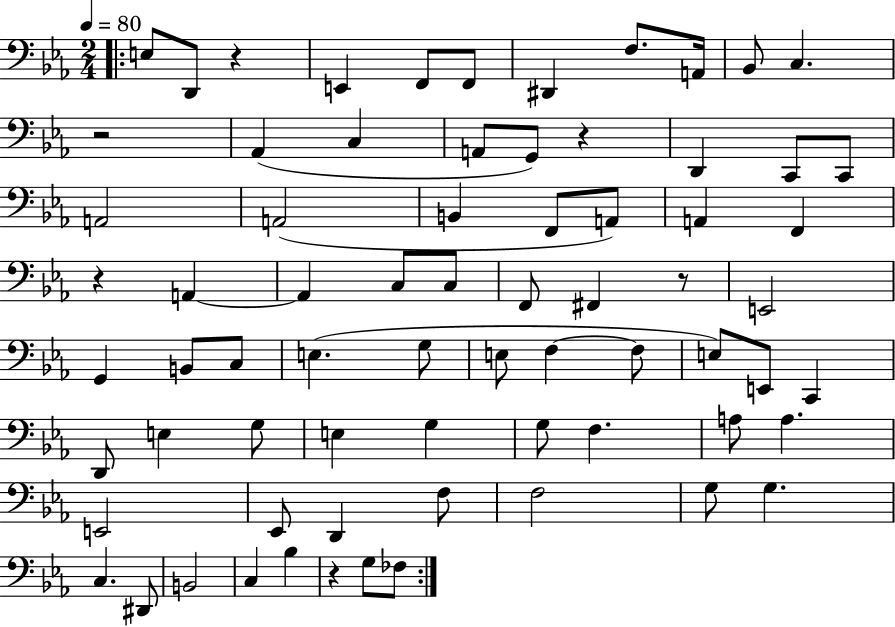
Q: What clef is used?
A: bass